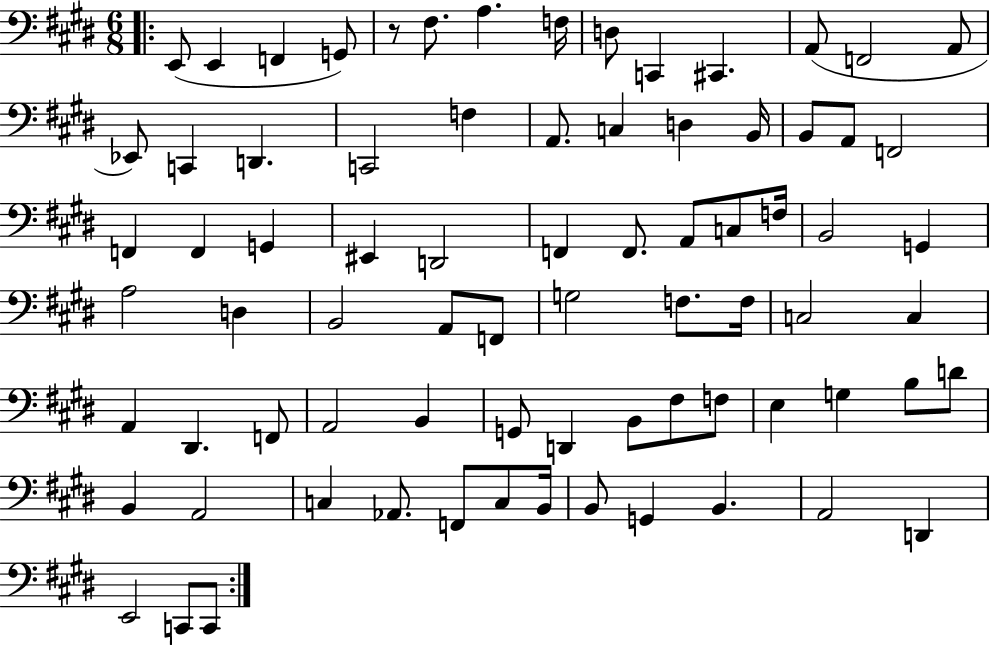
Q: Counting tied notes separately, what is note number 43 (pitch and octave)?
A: G3